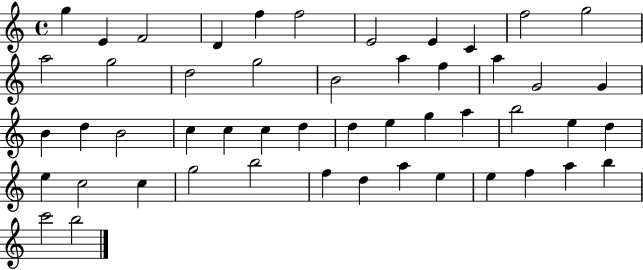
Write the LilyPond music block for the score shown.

{
  \clef treble
  \time 4/4
  \defaultTimeSignature
  \key c \major
  g''4 e'4 f'2 | d'4 f''4 f''2 | e'2 e'4 c'4 | f''2 g''2 | \break a''2 g''2 | d''2 g''2 | b'2 a''4 f''4 | a''4 g'2 g'4 | \break b'4 d''4 b'2 | c''4 c''4 c''4 d''4 | d''4 e''4 g''4 a''4 | b''2 e''4 d''4 | \break e''4 c''2 c''4 | g''2 b''2 | f''4 d''4 a''4 e''4 | e''4 f''4 a''4 b''4 | \break c'''2 b''2 | \bar "|."
}